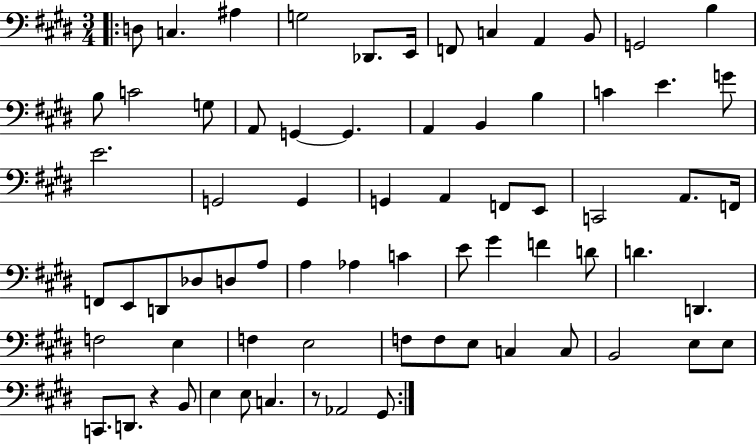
D3/e C3/q. A#3/q G3/h Db2/e. E2/s F2/e C3/q A2/q B2/e G2/h B3/q B3/e C4/h G3/e A2/e G2/q G2/q. A2/q B2/q B3/q C4/q E4/q. G4/e E4/h. G2/h G2/q G2/q A2/q F2/e E2/e C2/h A2/e. F2/s F2/e E2/e D2/e Db3/e D3/e A3/e A3/q Ab3/q C4/q E4/e G#4/q F4/q D4/e D4/q. D2/q. F3/h E3/q F3/q E3/h F3/e F3/e E3/e C3/q C3/e B2/h E3/e E3/e C2/e. D2/e. R/q B2/e E3/q E3/e C3/q. R/e Ab2/h G#2/e